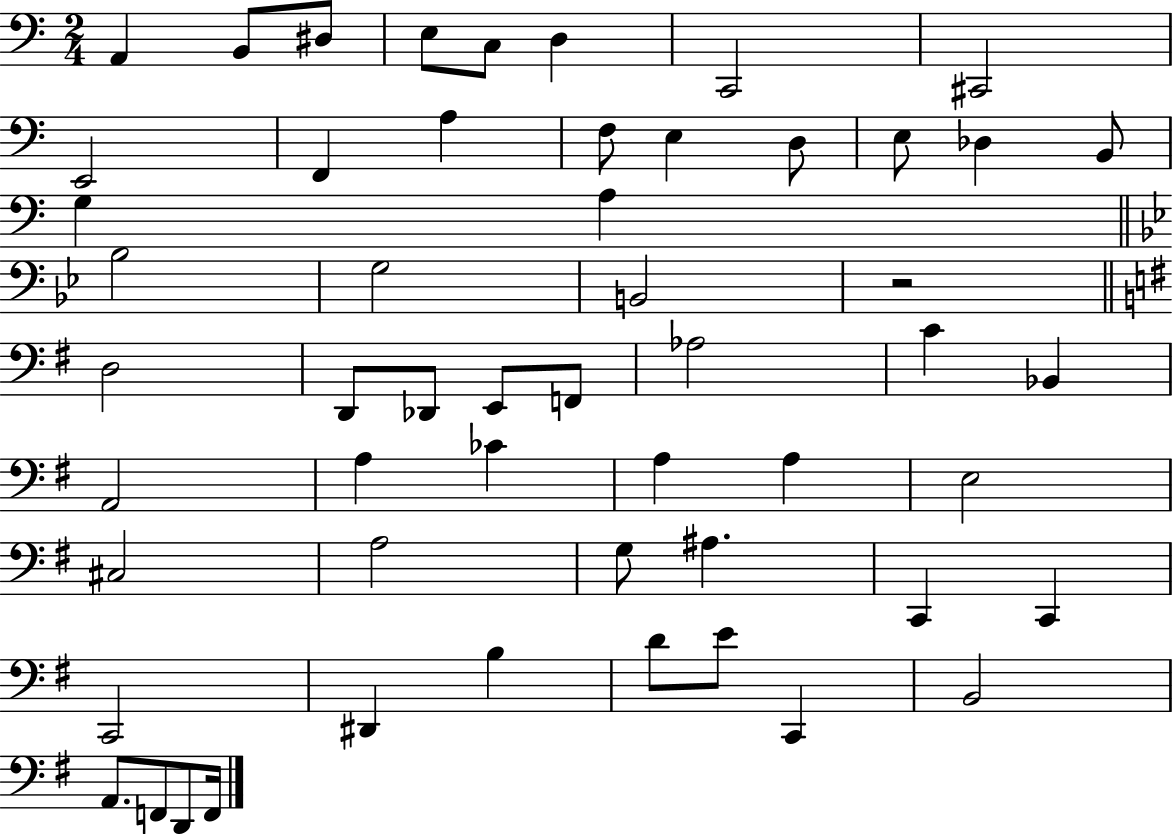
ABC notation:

X:1
T:
M:2/4
L:1/8
K:C clef=bass
A,,2 B,, ^D, | E, C, D,2 | C,,4 | ^C,,4 |
E,,4 | F,,2 A,2 | F, E,2 D, | E, _D,2 B,, |
G,2 A,2 ||
K:Gm clef=bass
B,4 | G,4 | =B,,4 | z4 ||
K:Em clef=bass
D,4 | D,, _D,, E,, =F,, | _A,4 | C2 _B,,2 |
A,,4 | A,2 _C2 | A,2 A,2 | E,4 |
^C,4 | A,4 | G, ^A,3 | C,,2 C,,2 |
C,,4 | ^D,,2 B,2 | D E C,,2 | B,,4 |
A,,3/2 =F,, D,, =F,,/2 |]